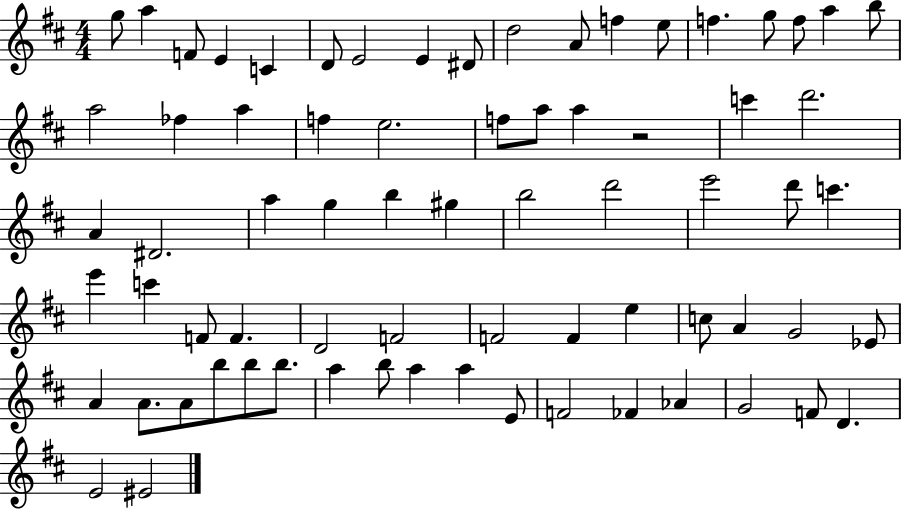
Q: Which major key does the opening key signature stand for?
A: D major